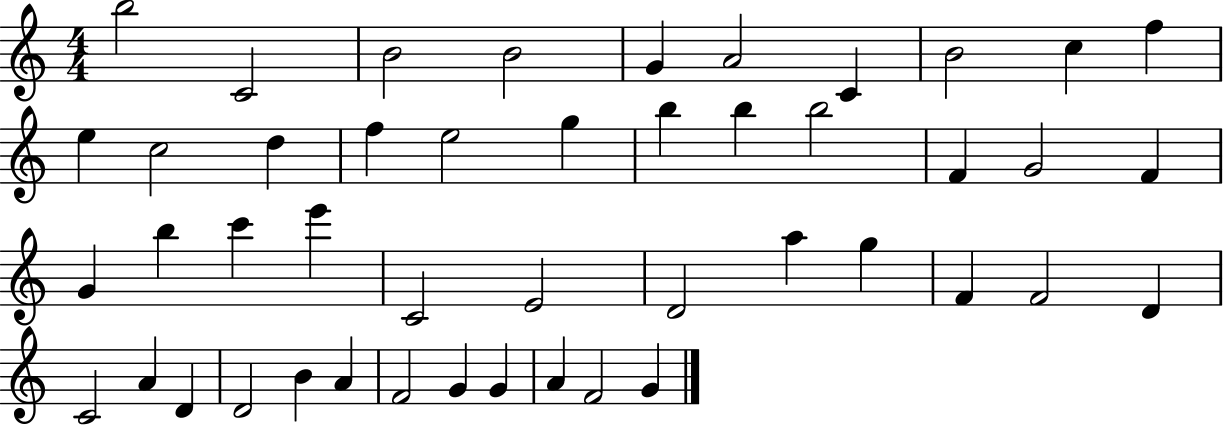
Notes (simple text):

B5/h C4/h B4/h B4/h G4/q A4/h C4/q B4/h C5/q F5/q E5/q C5/h D5/q F5/q E5/h G5/q B5/q B5/q B5/h F4/q G4/h F4/q G4/q B5/q C6/q E6/q C4/h E4/h D4/h A5/q G5/q F4/q F4/h D4/q C4/h A4/q D4/q D4/h B4/q A4/q F4/h G4/q G4/q A4/q F4/h G4/q